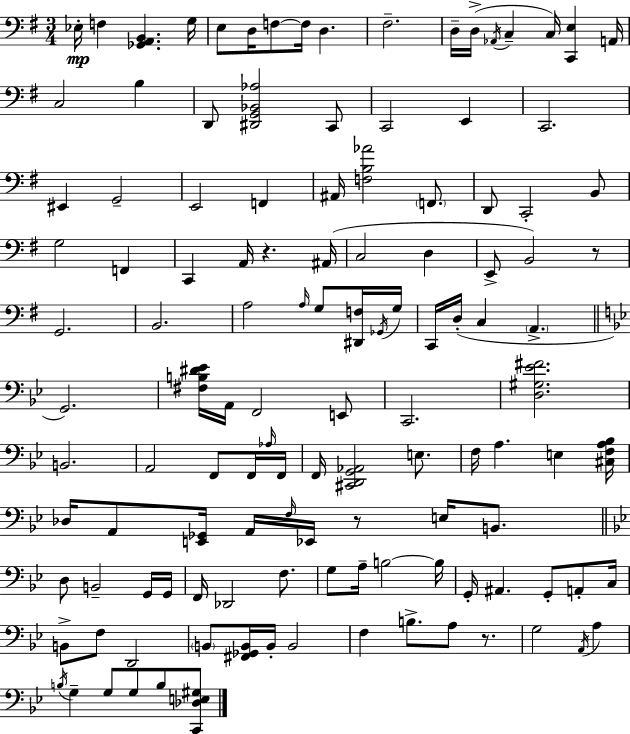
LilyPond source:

{
  \clef bass
  \numericTimeSignature
  \time 3/4
  \key e \minor
  ees16-.\mp f4 <ges, a, b,>4. g16 | e8 d16 f8~ f16 d4. | fis2.-- | d16-- d16->( \acciaccatura { aes,16 } c4-- c16) <c, e>4 a,16 | \break c2 b4 | d,8 <dis, g, bes, aes>2 c,8 | c,2 e,4 | c,2. | \break eis,4 g,2-- | e,2 f,4 | ais,16 <f b aes'>2 \parenthesize f,8. | d,8 c,2-. b,8 | \break g2 f,4 | c,4 a,16 r4. ais,16( | c2 d4 | e,8-> b,2) r8 | \break g,2. | b,2. | a2 \grace { a16 } g8 <dis, f>16 \acciaccatura { ges,16 } g16 | c,16 d16-.( c4 \parenthesize a,4.-> | \break \bar "||" \break \key bes \major g,2.) | <fis b dis' ees'>16 a,16 f,2 e,8 | c,2. | <d gis ees' fis'>2. | \break b,2. | a,2 f,8 f,16 \grace { aes16 } f,16 | f,16 <cis, d, g, aes,>2 e8. | f16 a4. e4 <cis f a bes>16 | \break des16 a,8 <e, ges,>16 a,16 \grace { f16 } ees,16 r8 e16 b,8. | \bar "||" \break \key bes \major d8 b,2-- g,16 g,16 | f,16 des,2 f8. | g8 a16-- b2~ b16 | g,16-. ais,4. g,8-. a,8-. c16 | \break b,8-> f8 d,2 | \parenthesize b,8 <fis, ges, b,>16 b,16-. b,2 | f4 b8.-> a8 r8. | g2 \acciaccatura { a,16 } a4 | \break \acciaccatura { b16 } g4-- g8 g8 b8 <c, des e gis>8 | \bar "|."
}